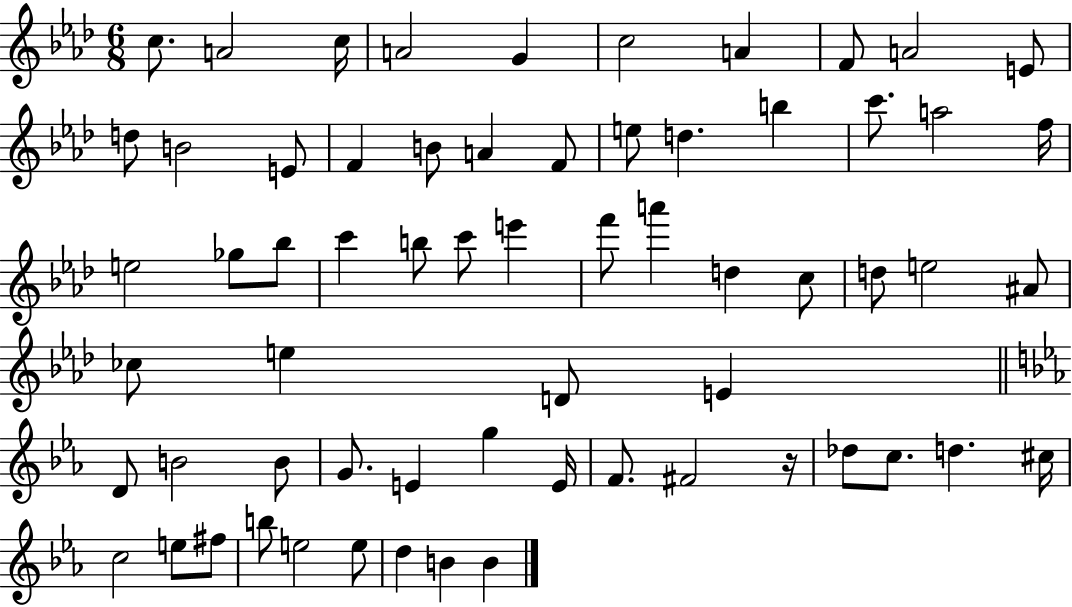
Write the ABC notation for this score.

X:1
T:
M:6/8
L:1/8
K:Ab
c3/2 =A4 c/2 | =A4 G2 | c4 =A2 | F =A4 =E |
=d =B4 =E | F2 =B =A2 F | =e =d3 =b2 | c'3/2 =a4 f/2 |
=e4 _g b | c'2 =b c' =e'2 | f' =a'2 =d2 c | =d =e4 ^A |
_c =e2 =D =E2 ||
K:Eb
D =B4 =B | G3/2 =E2 g2 =E/2 | F3/2 ^F4 z/2 | _d c3/2 =d3 ^c/2 |
c4 =e ^f | =b =e4 =e | d2 =B2 =B2 |]